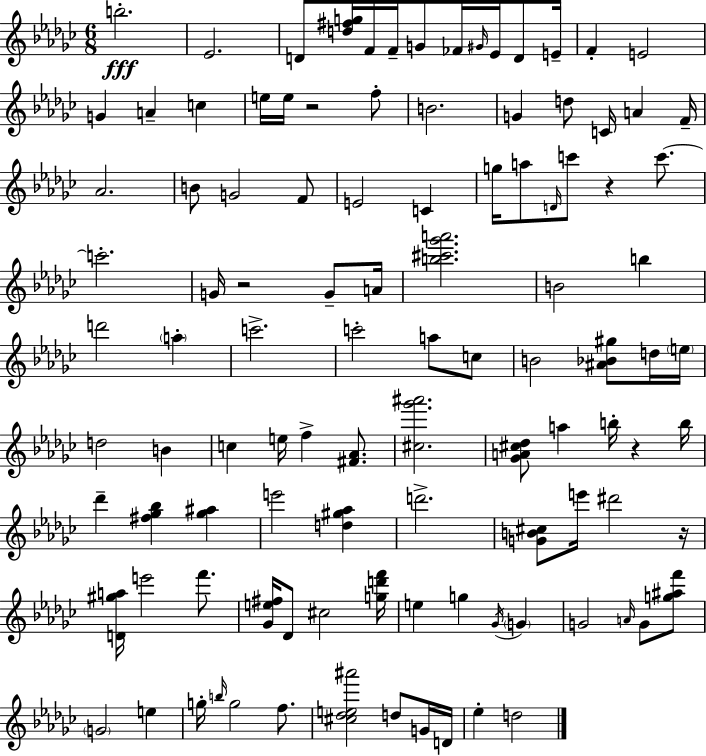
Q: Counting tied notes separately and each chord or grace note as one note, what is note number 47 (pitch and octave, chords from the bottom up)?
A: C6